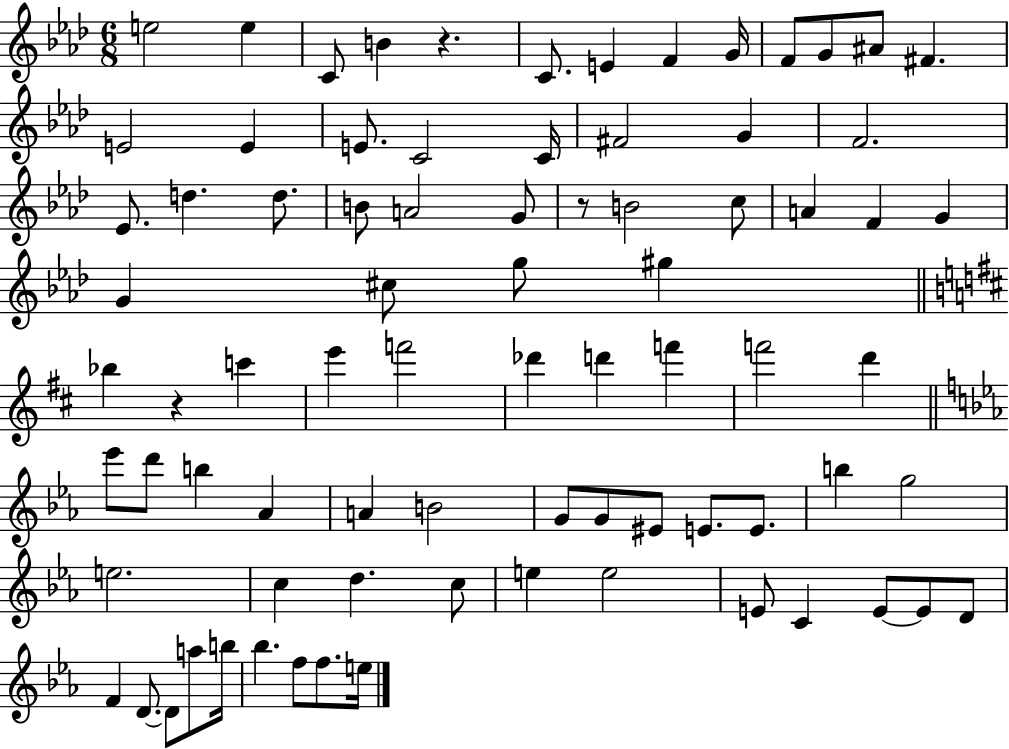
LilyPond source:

{
  \clef treble
  \numericTimeSignature
  \time 6/8
  \key aes \major
  e''2 e''4 | c'8 b'4 r4. | c'8. e'4 f'4 g'16 | f'8 g'8 ais'8 fis'4. | \break e'2 e'4 | e'8. c'2 c'16 | fis'2 g'4 | f'2. | \break ees'8. d''4. d''8. | b'8 a'2 g'8 | r8 b'2 c''8 | a'4 f'4 g'4 | \break g'4 cis''8 g''8 gis''4 | \bar "||" \break \key d \major bes''4 r4 c'''4 | e'''4 f'''2 | des'''4 d'''4 f'''4 | f'''2 d'''4 | \break \bar "||" \break \key ees \major ees'''8 d'''8 b''4 aes'4 | a'4 b'2 | g'8 g'8 eis'8 e'8. e'8. | b''4 g''2 | \break e''2. | c''4 d''4. c''8 | e''4 e''2 | e'8 c'4 e'8~ e'8 d'8 | \break f'4 d'8.~ d'8 a''8 b''16 | bes''4. f''8 f''8. e''16 | \bar "|."
}